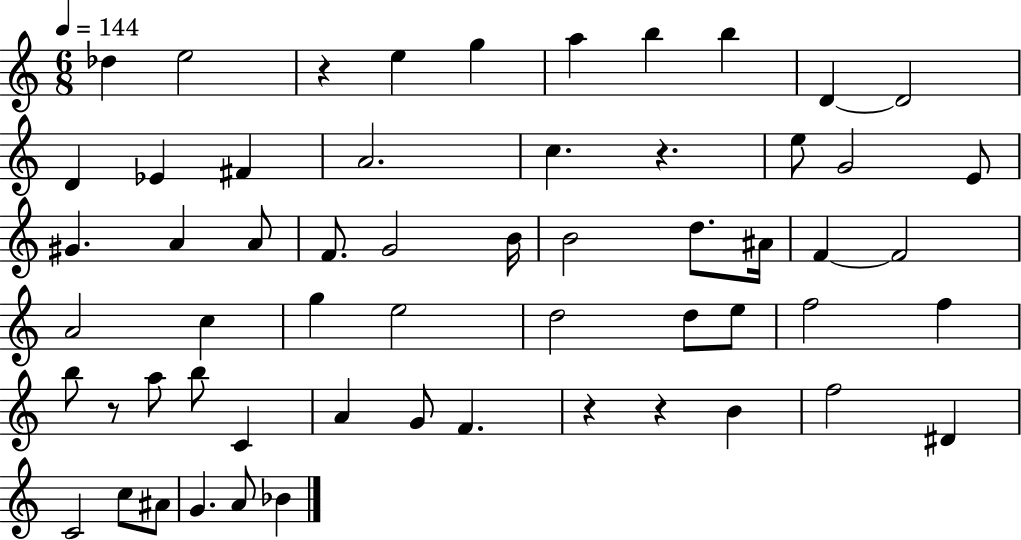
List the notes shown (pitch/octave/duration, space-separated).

Db5/q E5/h R/q E5/q G5/q A5/q B5/q B5/q D4/q D4/h D4/q Eb4/q F#4/q A4/h. C5/q. R/q. E5/e G4/h E4/e G#4/q. A4/q A4/e F4/e. G4/h B4/s B4/h D5/e. A#4/s F4/q F4/h A4/h C5/q G5/q E5/h D5/h D5/e E5/e F5/h F5/q B5/e R/e A5/e B5/e C4/q A4/q G4/e F4/q. R/q R/q B4/q F5/h D#4/q C4/h C5/e A#4/e G4/q. A4/e Bb4/q